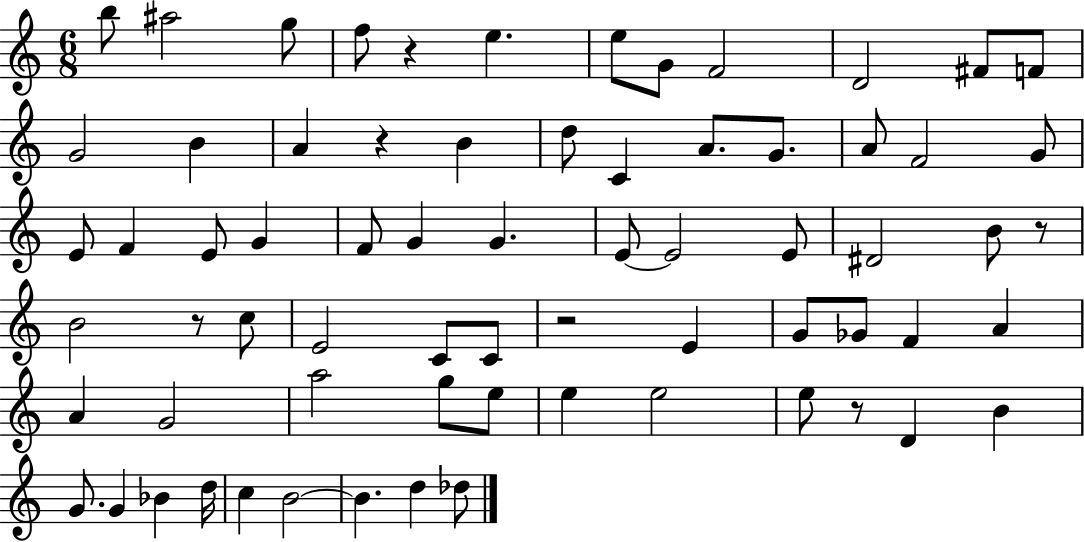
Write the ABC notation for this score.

X:1
T:
M:6/8
L:1/8
K:C
b ^a4 g | f z2 e3 | e G F4 | D4 ^F =F |
G4 B2 | A2 z2 B2 | d C2 A3/2 G3/2 | A F4 G |
E F2 E G2 | F G2 G3 | E- E4 E | ^D4 B z |
B4 z c | E4 C C | z4 E2 | G _G F2 A2 |
A2 G4 | a4 g e | e2 e4 | e z D2 B2 |
G3/2 G2 _B2 d/2 | c2 B4- | B3 d2 _d |]